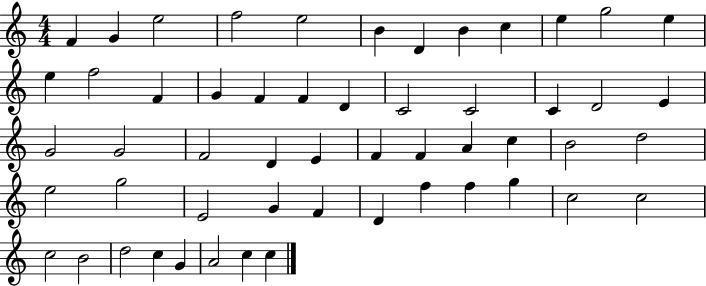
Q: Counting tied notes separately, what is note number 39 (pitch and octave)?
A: G4